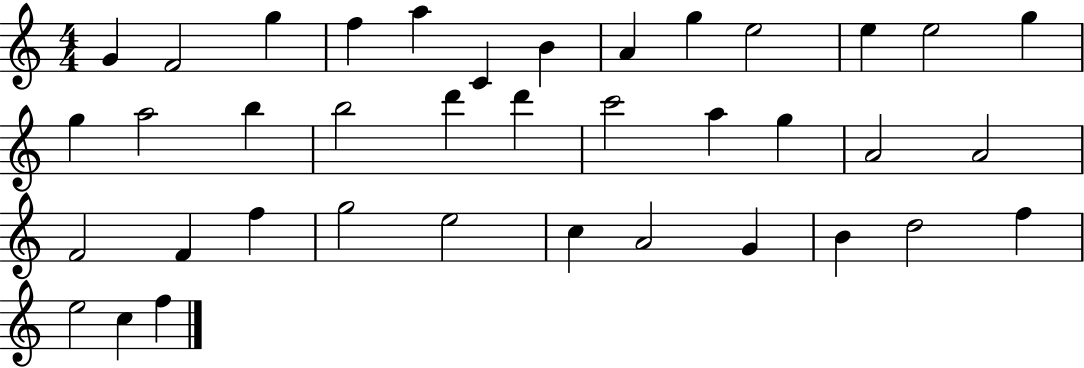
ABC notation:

X:1
T:
M:4/4
L:1/8
K:C
G2 F4 g2 | f2 a2 C2 B2 | A2 g2 e4 | e2 e4 g2 |
g2 a4 b2 | b4 d'2 d'2 | c'4 a2 g2 | A4 A4 |
F4 F2 f2 | g4 e4 | c2 A4 G2 | B2 d4 f2 |
e4 c2 f2 |]